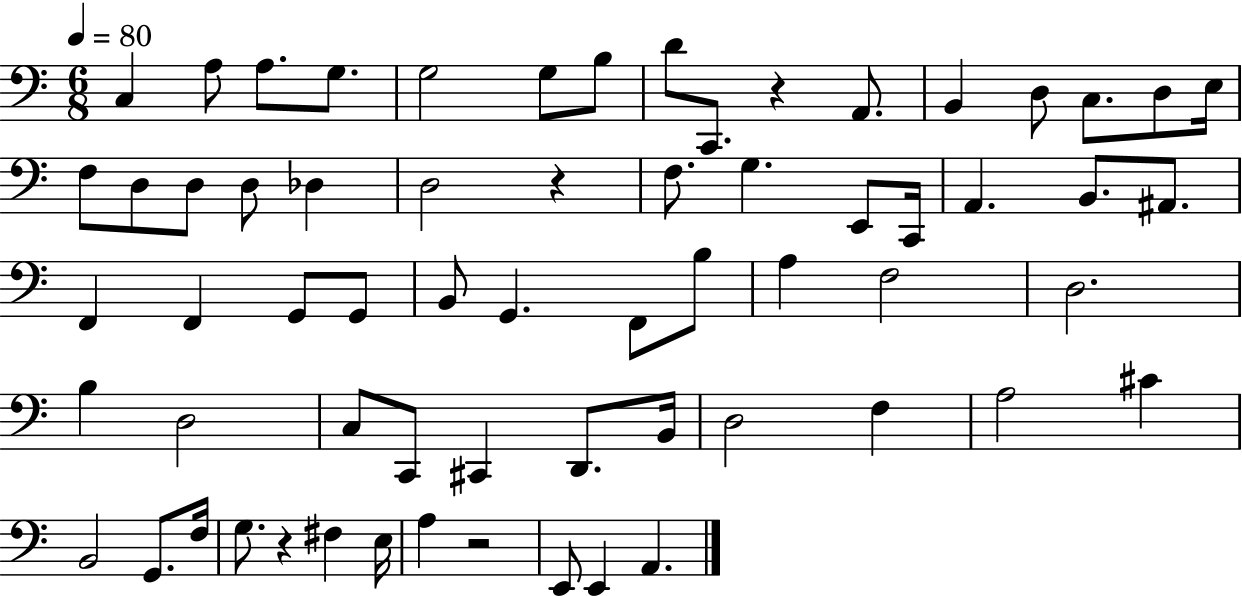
{
  \clef bass
  \numericTimeSignature
  \time 6/8
  \key c \major
  \tempo 4 = 80
  c4 a8 a8. g8. | g2 g8 b8 | d'8 c,8. r4 a,8. | b,4 d8 c8. d8 e16 | \break f8 d8 d8 d8 des4 | d2 r4 | f8. g4. e,8 c,16 | a,4. b,8. ais,8. | \break f,4 f,4 g,8 g,8 | b,8 g,4. f,8 b8 | a4 f2 | d2. | \break b4 d2 | c8 c,8 cis,4 d,8. b,16 | d2 f4 | a2 cis'4 | \break b,2 g,8. f16 | g8. r4 fis4 e16 | a4 r2 | e,8 e,4 a,4. | \break \bar "|."
}